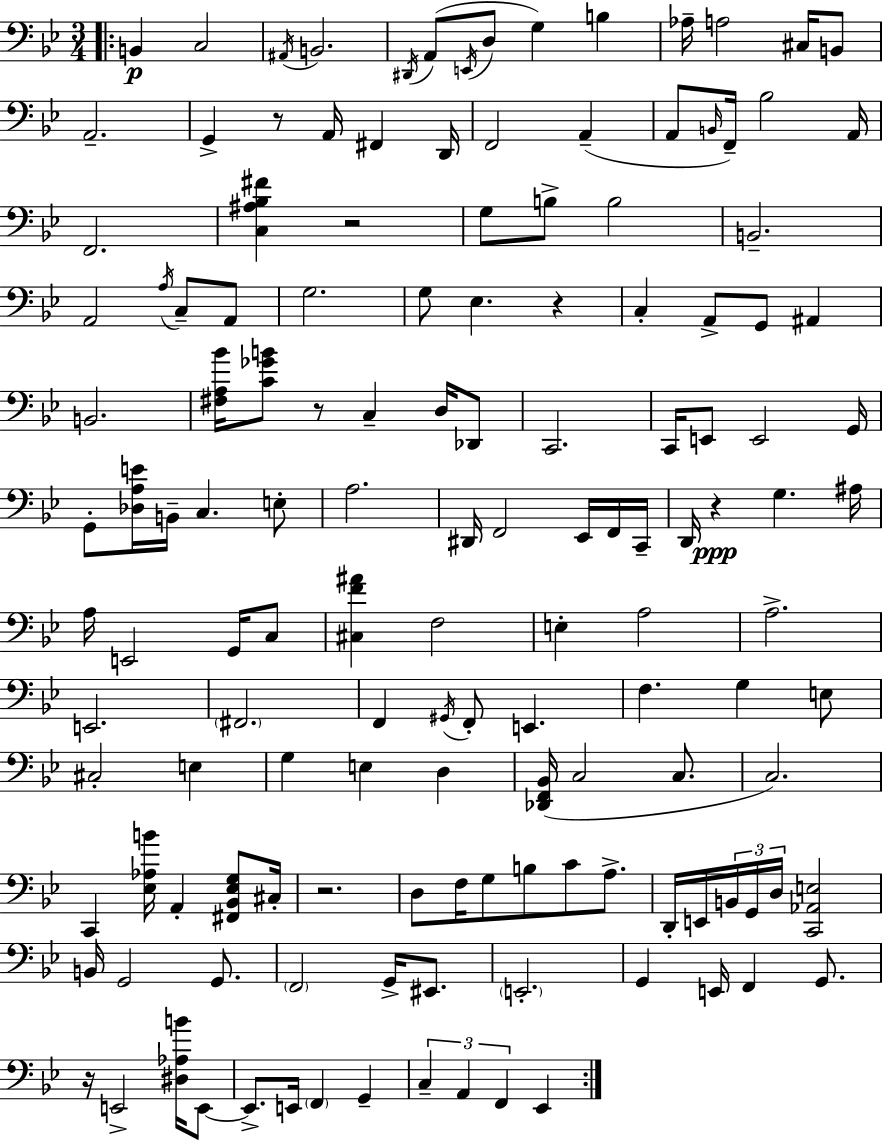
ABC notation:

X:1
T:
M:3/4
L:1/8
K:Bb clef=bass
|: !p!=B,,2 C,4 | {/^A,,/2} =B,,6 | {/^D,,/2} (A,, {/=E,,/2} =D, G,2) =B,2 | !tenuto!_A,/2 =A,4 ^C,/2 =B,, |
!tenuto!A,,6 | !accent!G,,2 z A,,/2 ^F,,2 D,,/2 | F,,4 (!tenuto!A,,2 | A,, {=B,,/2} !tenuto!F,,/2) _B,4 A,,/2 |
F,,6 | [C,^A,B,^F]2 z4 | G, !accent!=B, =B,4 | !tenuto!=B,,6 |
A,,4 {/A,/2} !tenuto!C, A,, | G,6 | G, E,3 z2 | .C,2 !accent!A,, G,, ^A,,2 |
=B,,6 | [^F,A,B]/2 [C_G=B] z !tenuto!C,2 D,/2 _D,, | C,,6 | C,,/2 =E,, =E,,4 G,,/2 |
.G,, [_D,A,=E]/2 !tenuto!=B,,/2 C,3 .=E, | A,6 | ^D,,/2 F,,4 E,,/2 F,,/2 !tenuto!C,,/2 | D,,/2 !ppp!z2 G,3 ^A,/2 |
A,/2 =E,,4 G,,/2 C, | [^C,F^A]2 F,4 | .=E,2 A,4 | !accent!A,6 |
=E,,6 | ^F,,6 | F,,2 {/^G,,/2} .F,, =E,,3 | F,3 G,2 =E, |
.^C,4 =E,2 | G,2 =E,2 D,2 | ([_D,,F,,B,,]/2 C,4 C,3/2 | C,6) |
C,,2 [E,_A,=B]/2 .=A,,2 [^F,,_B,,E,G,] .^C,/2 | z6 | D, F,/2 G, =B, C !accent!A,3/2 | .D,,/2 =E,,/2 (3=B,,/2 G,,/2 D,/2 [C,,_A,,=E,]4 |
=B,,/2 G,,4 G,,3/2 | F,,4 !accent!G,,/2 ^E,,3/2 | .=E,,6 | G,,2 =E,,/2 F,,2 G,,3/2 |
z/2 !accent!=E,,4 [^D,_A,=B]/2 =E,,- | !accent!=E,,3/2 =E,,/2 F,,2 !tenuto!G,,2 | (3!tenuto!C,2 A,,2 F,,2 E,,2 :|